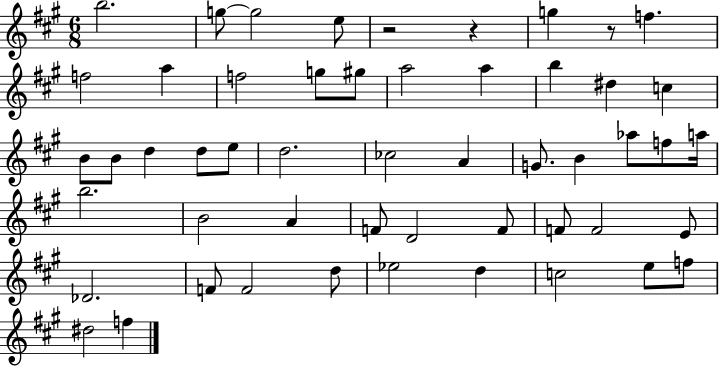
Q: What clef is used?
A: treble